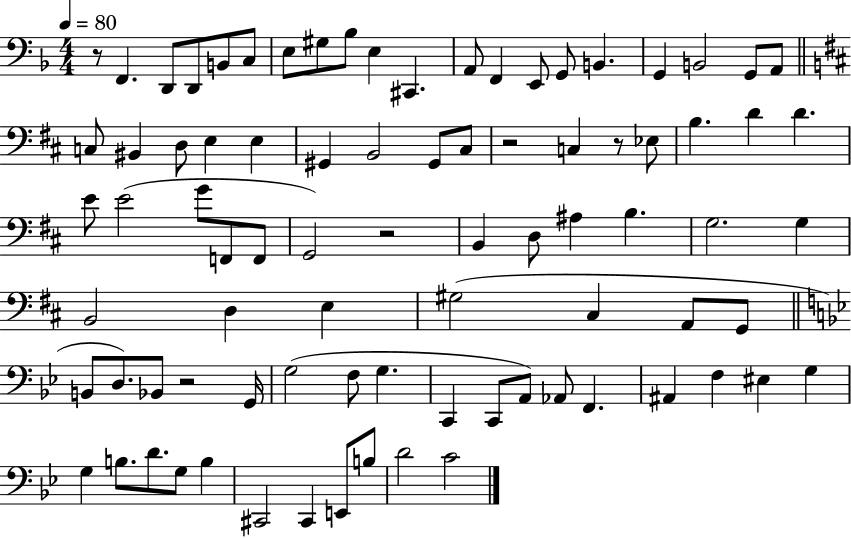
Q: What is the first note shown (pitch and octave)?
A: F2